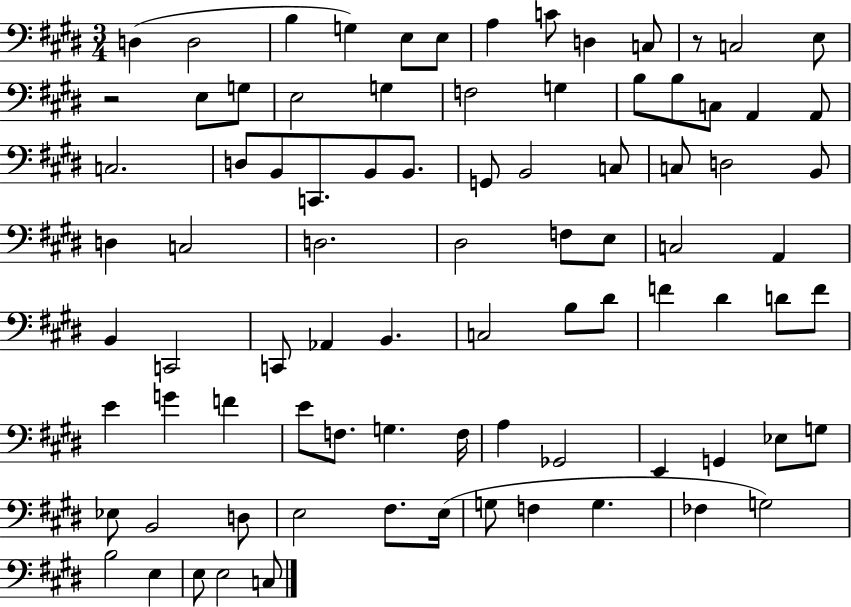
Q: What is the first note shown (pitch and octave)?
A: D3